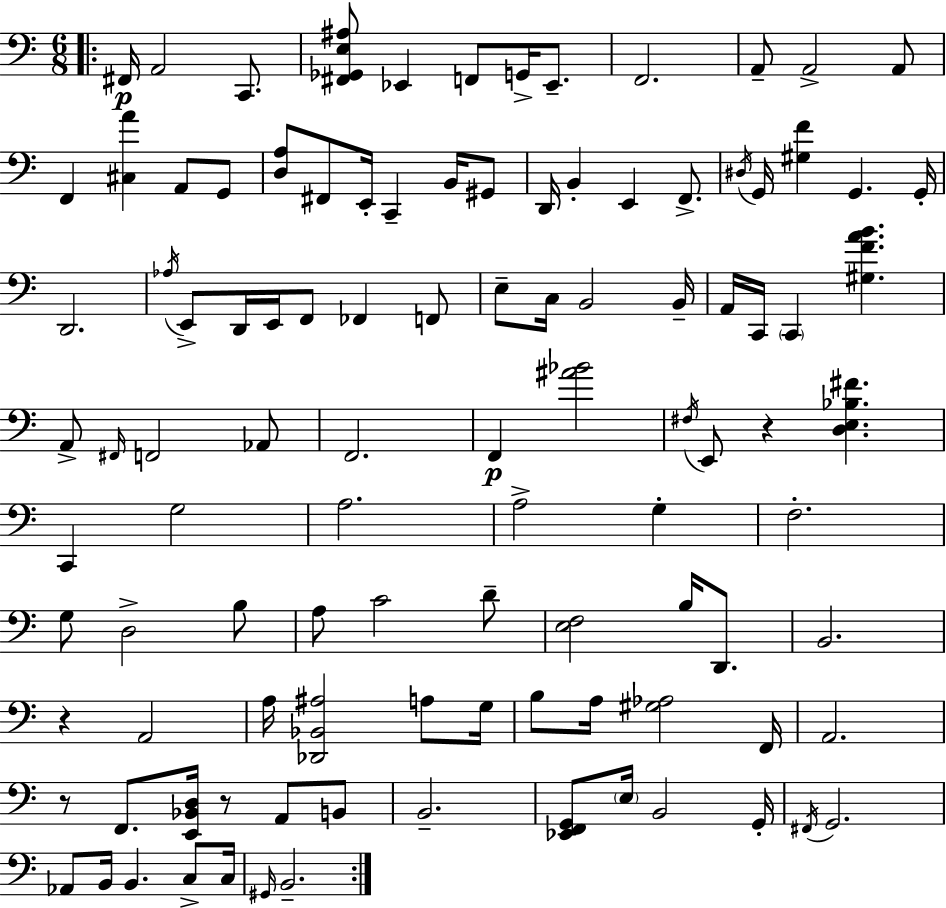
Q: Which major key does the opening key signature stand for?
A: C major